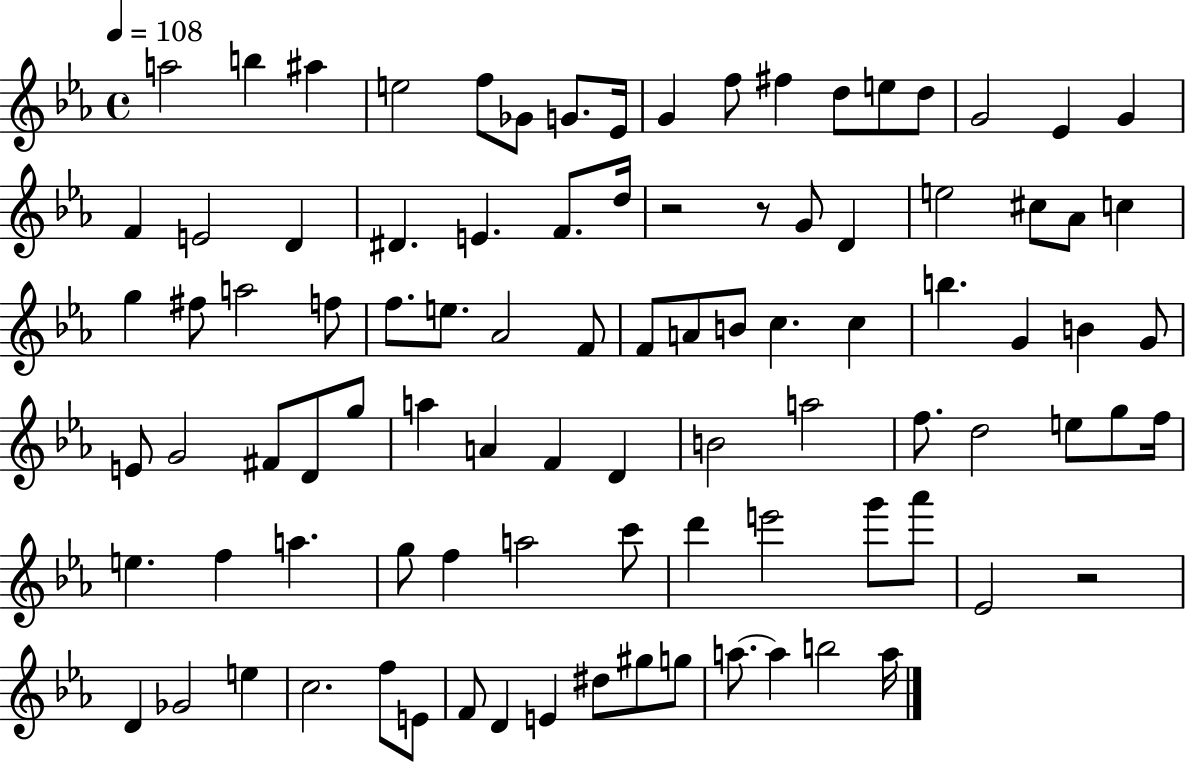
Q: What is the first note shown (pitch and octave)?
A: A5